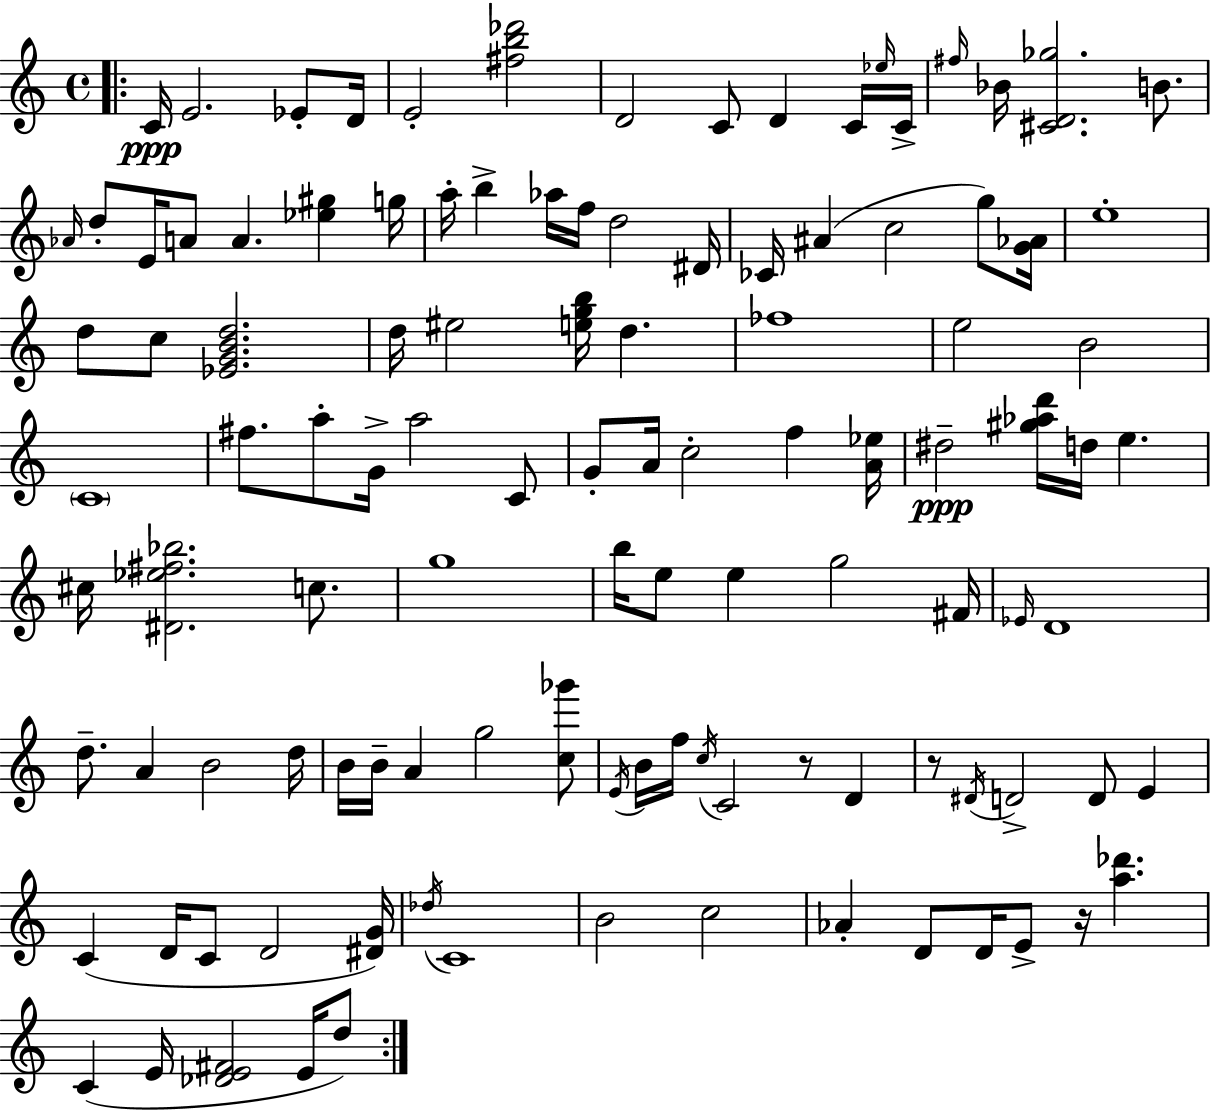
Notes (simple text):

C4/s E4/h. Eb4/e D4/s E4/h [F#5,B5,Db6]/h D4/h C4/e D4/q C4/s {Eb5/s} C4/s {F#5/s} Bb4/s [C#4,D4,Gb5]/h. B4/e. {Ab4/s} D5/e E4/s A4/e A4/q. [Eb5,G#5]/q G5/s A5/s B5/q Ab5/s F5/s D5/h D#4/s Cb4/s A#4/q C5/h G5/e [G4,Ab4]/s E5/w D5/e C5/e [Eb4,G4,B4,D5]/h. D5/s E#5/h [E5,G5,B5]/s D5/q. Fb5/w E5/h B4/h C4/w F#5/e. A5/e G4/s A5/h C4/e G4/e A4/s C5/h F5/q [A4,Eb5]/s D#5/h [G#5,Ab5,D6]/s D5/s E5/q. C#5/s [D#4,Eb5,F#5,Bb5]/h. C5/e. G5/w B5/s E5/e E5/q G5/h F#4/s {Eb4/s} D4/w D5/e. A4/q B4/h D5/s B4/s B4/s A4/q G5/h [C5,Gb6]/e {E4/s} B4/s F5/s {C5/s} C4/h R/e D4/q R/e {D#4/s} D4/h D4/e E4/q C4/q D4/s C4/e D4/h [D#4,G4]/s {Db5/s} C4/w B4/h C5/h Ab4/q D4/e D4/s E4/e R/s [A5,Db6]/q. C4/q E4/s [Db4,E4,F#4]/h E4/s D5/e